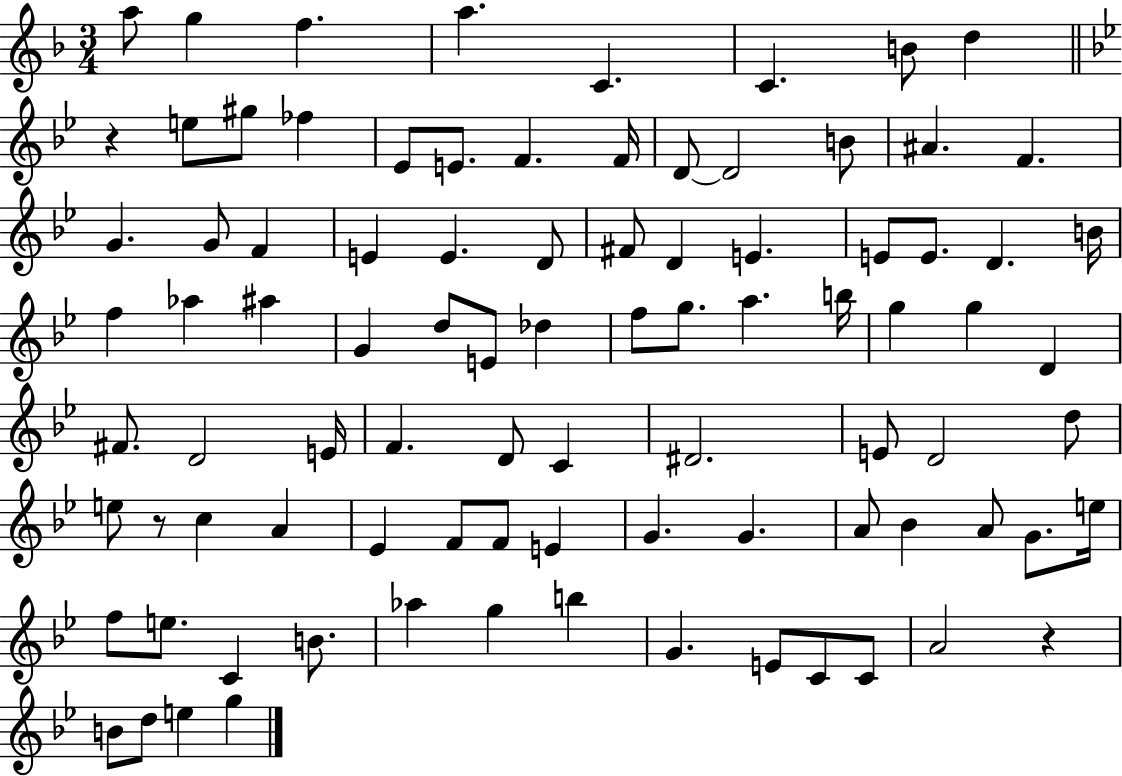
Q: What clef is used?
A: treble